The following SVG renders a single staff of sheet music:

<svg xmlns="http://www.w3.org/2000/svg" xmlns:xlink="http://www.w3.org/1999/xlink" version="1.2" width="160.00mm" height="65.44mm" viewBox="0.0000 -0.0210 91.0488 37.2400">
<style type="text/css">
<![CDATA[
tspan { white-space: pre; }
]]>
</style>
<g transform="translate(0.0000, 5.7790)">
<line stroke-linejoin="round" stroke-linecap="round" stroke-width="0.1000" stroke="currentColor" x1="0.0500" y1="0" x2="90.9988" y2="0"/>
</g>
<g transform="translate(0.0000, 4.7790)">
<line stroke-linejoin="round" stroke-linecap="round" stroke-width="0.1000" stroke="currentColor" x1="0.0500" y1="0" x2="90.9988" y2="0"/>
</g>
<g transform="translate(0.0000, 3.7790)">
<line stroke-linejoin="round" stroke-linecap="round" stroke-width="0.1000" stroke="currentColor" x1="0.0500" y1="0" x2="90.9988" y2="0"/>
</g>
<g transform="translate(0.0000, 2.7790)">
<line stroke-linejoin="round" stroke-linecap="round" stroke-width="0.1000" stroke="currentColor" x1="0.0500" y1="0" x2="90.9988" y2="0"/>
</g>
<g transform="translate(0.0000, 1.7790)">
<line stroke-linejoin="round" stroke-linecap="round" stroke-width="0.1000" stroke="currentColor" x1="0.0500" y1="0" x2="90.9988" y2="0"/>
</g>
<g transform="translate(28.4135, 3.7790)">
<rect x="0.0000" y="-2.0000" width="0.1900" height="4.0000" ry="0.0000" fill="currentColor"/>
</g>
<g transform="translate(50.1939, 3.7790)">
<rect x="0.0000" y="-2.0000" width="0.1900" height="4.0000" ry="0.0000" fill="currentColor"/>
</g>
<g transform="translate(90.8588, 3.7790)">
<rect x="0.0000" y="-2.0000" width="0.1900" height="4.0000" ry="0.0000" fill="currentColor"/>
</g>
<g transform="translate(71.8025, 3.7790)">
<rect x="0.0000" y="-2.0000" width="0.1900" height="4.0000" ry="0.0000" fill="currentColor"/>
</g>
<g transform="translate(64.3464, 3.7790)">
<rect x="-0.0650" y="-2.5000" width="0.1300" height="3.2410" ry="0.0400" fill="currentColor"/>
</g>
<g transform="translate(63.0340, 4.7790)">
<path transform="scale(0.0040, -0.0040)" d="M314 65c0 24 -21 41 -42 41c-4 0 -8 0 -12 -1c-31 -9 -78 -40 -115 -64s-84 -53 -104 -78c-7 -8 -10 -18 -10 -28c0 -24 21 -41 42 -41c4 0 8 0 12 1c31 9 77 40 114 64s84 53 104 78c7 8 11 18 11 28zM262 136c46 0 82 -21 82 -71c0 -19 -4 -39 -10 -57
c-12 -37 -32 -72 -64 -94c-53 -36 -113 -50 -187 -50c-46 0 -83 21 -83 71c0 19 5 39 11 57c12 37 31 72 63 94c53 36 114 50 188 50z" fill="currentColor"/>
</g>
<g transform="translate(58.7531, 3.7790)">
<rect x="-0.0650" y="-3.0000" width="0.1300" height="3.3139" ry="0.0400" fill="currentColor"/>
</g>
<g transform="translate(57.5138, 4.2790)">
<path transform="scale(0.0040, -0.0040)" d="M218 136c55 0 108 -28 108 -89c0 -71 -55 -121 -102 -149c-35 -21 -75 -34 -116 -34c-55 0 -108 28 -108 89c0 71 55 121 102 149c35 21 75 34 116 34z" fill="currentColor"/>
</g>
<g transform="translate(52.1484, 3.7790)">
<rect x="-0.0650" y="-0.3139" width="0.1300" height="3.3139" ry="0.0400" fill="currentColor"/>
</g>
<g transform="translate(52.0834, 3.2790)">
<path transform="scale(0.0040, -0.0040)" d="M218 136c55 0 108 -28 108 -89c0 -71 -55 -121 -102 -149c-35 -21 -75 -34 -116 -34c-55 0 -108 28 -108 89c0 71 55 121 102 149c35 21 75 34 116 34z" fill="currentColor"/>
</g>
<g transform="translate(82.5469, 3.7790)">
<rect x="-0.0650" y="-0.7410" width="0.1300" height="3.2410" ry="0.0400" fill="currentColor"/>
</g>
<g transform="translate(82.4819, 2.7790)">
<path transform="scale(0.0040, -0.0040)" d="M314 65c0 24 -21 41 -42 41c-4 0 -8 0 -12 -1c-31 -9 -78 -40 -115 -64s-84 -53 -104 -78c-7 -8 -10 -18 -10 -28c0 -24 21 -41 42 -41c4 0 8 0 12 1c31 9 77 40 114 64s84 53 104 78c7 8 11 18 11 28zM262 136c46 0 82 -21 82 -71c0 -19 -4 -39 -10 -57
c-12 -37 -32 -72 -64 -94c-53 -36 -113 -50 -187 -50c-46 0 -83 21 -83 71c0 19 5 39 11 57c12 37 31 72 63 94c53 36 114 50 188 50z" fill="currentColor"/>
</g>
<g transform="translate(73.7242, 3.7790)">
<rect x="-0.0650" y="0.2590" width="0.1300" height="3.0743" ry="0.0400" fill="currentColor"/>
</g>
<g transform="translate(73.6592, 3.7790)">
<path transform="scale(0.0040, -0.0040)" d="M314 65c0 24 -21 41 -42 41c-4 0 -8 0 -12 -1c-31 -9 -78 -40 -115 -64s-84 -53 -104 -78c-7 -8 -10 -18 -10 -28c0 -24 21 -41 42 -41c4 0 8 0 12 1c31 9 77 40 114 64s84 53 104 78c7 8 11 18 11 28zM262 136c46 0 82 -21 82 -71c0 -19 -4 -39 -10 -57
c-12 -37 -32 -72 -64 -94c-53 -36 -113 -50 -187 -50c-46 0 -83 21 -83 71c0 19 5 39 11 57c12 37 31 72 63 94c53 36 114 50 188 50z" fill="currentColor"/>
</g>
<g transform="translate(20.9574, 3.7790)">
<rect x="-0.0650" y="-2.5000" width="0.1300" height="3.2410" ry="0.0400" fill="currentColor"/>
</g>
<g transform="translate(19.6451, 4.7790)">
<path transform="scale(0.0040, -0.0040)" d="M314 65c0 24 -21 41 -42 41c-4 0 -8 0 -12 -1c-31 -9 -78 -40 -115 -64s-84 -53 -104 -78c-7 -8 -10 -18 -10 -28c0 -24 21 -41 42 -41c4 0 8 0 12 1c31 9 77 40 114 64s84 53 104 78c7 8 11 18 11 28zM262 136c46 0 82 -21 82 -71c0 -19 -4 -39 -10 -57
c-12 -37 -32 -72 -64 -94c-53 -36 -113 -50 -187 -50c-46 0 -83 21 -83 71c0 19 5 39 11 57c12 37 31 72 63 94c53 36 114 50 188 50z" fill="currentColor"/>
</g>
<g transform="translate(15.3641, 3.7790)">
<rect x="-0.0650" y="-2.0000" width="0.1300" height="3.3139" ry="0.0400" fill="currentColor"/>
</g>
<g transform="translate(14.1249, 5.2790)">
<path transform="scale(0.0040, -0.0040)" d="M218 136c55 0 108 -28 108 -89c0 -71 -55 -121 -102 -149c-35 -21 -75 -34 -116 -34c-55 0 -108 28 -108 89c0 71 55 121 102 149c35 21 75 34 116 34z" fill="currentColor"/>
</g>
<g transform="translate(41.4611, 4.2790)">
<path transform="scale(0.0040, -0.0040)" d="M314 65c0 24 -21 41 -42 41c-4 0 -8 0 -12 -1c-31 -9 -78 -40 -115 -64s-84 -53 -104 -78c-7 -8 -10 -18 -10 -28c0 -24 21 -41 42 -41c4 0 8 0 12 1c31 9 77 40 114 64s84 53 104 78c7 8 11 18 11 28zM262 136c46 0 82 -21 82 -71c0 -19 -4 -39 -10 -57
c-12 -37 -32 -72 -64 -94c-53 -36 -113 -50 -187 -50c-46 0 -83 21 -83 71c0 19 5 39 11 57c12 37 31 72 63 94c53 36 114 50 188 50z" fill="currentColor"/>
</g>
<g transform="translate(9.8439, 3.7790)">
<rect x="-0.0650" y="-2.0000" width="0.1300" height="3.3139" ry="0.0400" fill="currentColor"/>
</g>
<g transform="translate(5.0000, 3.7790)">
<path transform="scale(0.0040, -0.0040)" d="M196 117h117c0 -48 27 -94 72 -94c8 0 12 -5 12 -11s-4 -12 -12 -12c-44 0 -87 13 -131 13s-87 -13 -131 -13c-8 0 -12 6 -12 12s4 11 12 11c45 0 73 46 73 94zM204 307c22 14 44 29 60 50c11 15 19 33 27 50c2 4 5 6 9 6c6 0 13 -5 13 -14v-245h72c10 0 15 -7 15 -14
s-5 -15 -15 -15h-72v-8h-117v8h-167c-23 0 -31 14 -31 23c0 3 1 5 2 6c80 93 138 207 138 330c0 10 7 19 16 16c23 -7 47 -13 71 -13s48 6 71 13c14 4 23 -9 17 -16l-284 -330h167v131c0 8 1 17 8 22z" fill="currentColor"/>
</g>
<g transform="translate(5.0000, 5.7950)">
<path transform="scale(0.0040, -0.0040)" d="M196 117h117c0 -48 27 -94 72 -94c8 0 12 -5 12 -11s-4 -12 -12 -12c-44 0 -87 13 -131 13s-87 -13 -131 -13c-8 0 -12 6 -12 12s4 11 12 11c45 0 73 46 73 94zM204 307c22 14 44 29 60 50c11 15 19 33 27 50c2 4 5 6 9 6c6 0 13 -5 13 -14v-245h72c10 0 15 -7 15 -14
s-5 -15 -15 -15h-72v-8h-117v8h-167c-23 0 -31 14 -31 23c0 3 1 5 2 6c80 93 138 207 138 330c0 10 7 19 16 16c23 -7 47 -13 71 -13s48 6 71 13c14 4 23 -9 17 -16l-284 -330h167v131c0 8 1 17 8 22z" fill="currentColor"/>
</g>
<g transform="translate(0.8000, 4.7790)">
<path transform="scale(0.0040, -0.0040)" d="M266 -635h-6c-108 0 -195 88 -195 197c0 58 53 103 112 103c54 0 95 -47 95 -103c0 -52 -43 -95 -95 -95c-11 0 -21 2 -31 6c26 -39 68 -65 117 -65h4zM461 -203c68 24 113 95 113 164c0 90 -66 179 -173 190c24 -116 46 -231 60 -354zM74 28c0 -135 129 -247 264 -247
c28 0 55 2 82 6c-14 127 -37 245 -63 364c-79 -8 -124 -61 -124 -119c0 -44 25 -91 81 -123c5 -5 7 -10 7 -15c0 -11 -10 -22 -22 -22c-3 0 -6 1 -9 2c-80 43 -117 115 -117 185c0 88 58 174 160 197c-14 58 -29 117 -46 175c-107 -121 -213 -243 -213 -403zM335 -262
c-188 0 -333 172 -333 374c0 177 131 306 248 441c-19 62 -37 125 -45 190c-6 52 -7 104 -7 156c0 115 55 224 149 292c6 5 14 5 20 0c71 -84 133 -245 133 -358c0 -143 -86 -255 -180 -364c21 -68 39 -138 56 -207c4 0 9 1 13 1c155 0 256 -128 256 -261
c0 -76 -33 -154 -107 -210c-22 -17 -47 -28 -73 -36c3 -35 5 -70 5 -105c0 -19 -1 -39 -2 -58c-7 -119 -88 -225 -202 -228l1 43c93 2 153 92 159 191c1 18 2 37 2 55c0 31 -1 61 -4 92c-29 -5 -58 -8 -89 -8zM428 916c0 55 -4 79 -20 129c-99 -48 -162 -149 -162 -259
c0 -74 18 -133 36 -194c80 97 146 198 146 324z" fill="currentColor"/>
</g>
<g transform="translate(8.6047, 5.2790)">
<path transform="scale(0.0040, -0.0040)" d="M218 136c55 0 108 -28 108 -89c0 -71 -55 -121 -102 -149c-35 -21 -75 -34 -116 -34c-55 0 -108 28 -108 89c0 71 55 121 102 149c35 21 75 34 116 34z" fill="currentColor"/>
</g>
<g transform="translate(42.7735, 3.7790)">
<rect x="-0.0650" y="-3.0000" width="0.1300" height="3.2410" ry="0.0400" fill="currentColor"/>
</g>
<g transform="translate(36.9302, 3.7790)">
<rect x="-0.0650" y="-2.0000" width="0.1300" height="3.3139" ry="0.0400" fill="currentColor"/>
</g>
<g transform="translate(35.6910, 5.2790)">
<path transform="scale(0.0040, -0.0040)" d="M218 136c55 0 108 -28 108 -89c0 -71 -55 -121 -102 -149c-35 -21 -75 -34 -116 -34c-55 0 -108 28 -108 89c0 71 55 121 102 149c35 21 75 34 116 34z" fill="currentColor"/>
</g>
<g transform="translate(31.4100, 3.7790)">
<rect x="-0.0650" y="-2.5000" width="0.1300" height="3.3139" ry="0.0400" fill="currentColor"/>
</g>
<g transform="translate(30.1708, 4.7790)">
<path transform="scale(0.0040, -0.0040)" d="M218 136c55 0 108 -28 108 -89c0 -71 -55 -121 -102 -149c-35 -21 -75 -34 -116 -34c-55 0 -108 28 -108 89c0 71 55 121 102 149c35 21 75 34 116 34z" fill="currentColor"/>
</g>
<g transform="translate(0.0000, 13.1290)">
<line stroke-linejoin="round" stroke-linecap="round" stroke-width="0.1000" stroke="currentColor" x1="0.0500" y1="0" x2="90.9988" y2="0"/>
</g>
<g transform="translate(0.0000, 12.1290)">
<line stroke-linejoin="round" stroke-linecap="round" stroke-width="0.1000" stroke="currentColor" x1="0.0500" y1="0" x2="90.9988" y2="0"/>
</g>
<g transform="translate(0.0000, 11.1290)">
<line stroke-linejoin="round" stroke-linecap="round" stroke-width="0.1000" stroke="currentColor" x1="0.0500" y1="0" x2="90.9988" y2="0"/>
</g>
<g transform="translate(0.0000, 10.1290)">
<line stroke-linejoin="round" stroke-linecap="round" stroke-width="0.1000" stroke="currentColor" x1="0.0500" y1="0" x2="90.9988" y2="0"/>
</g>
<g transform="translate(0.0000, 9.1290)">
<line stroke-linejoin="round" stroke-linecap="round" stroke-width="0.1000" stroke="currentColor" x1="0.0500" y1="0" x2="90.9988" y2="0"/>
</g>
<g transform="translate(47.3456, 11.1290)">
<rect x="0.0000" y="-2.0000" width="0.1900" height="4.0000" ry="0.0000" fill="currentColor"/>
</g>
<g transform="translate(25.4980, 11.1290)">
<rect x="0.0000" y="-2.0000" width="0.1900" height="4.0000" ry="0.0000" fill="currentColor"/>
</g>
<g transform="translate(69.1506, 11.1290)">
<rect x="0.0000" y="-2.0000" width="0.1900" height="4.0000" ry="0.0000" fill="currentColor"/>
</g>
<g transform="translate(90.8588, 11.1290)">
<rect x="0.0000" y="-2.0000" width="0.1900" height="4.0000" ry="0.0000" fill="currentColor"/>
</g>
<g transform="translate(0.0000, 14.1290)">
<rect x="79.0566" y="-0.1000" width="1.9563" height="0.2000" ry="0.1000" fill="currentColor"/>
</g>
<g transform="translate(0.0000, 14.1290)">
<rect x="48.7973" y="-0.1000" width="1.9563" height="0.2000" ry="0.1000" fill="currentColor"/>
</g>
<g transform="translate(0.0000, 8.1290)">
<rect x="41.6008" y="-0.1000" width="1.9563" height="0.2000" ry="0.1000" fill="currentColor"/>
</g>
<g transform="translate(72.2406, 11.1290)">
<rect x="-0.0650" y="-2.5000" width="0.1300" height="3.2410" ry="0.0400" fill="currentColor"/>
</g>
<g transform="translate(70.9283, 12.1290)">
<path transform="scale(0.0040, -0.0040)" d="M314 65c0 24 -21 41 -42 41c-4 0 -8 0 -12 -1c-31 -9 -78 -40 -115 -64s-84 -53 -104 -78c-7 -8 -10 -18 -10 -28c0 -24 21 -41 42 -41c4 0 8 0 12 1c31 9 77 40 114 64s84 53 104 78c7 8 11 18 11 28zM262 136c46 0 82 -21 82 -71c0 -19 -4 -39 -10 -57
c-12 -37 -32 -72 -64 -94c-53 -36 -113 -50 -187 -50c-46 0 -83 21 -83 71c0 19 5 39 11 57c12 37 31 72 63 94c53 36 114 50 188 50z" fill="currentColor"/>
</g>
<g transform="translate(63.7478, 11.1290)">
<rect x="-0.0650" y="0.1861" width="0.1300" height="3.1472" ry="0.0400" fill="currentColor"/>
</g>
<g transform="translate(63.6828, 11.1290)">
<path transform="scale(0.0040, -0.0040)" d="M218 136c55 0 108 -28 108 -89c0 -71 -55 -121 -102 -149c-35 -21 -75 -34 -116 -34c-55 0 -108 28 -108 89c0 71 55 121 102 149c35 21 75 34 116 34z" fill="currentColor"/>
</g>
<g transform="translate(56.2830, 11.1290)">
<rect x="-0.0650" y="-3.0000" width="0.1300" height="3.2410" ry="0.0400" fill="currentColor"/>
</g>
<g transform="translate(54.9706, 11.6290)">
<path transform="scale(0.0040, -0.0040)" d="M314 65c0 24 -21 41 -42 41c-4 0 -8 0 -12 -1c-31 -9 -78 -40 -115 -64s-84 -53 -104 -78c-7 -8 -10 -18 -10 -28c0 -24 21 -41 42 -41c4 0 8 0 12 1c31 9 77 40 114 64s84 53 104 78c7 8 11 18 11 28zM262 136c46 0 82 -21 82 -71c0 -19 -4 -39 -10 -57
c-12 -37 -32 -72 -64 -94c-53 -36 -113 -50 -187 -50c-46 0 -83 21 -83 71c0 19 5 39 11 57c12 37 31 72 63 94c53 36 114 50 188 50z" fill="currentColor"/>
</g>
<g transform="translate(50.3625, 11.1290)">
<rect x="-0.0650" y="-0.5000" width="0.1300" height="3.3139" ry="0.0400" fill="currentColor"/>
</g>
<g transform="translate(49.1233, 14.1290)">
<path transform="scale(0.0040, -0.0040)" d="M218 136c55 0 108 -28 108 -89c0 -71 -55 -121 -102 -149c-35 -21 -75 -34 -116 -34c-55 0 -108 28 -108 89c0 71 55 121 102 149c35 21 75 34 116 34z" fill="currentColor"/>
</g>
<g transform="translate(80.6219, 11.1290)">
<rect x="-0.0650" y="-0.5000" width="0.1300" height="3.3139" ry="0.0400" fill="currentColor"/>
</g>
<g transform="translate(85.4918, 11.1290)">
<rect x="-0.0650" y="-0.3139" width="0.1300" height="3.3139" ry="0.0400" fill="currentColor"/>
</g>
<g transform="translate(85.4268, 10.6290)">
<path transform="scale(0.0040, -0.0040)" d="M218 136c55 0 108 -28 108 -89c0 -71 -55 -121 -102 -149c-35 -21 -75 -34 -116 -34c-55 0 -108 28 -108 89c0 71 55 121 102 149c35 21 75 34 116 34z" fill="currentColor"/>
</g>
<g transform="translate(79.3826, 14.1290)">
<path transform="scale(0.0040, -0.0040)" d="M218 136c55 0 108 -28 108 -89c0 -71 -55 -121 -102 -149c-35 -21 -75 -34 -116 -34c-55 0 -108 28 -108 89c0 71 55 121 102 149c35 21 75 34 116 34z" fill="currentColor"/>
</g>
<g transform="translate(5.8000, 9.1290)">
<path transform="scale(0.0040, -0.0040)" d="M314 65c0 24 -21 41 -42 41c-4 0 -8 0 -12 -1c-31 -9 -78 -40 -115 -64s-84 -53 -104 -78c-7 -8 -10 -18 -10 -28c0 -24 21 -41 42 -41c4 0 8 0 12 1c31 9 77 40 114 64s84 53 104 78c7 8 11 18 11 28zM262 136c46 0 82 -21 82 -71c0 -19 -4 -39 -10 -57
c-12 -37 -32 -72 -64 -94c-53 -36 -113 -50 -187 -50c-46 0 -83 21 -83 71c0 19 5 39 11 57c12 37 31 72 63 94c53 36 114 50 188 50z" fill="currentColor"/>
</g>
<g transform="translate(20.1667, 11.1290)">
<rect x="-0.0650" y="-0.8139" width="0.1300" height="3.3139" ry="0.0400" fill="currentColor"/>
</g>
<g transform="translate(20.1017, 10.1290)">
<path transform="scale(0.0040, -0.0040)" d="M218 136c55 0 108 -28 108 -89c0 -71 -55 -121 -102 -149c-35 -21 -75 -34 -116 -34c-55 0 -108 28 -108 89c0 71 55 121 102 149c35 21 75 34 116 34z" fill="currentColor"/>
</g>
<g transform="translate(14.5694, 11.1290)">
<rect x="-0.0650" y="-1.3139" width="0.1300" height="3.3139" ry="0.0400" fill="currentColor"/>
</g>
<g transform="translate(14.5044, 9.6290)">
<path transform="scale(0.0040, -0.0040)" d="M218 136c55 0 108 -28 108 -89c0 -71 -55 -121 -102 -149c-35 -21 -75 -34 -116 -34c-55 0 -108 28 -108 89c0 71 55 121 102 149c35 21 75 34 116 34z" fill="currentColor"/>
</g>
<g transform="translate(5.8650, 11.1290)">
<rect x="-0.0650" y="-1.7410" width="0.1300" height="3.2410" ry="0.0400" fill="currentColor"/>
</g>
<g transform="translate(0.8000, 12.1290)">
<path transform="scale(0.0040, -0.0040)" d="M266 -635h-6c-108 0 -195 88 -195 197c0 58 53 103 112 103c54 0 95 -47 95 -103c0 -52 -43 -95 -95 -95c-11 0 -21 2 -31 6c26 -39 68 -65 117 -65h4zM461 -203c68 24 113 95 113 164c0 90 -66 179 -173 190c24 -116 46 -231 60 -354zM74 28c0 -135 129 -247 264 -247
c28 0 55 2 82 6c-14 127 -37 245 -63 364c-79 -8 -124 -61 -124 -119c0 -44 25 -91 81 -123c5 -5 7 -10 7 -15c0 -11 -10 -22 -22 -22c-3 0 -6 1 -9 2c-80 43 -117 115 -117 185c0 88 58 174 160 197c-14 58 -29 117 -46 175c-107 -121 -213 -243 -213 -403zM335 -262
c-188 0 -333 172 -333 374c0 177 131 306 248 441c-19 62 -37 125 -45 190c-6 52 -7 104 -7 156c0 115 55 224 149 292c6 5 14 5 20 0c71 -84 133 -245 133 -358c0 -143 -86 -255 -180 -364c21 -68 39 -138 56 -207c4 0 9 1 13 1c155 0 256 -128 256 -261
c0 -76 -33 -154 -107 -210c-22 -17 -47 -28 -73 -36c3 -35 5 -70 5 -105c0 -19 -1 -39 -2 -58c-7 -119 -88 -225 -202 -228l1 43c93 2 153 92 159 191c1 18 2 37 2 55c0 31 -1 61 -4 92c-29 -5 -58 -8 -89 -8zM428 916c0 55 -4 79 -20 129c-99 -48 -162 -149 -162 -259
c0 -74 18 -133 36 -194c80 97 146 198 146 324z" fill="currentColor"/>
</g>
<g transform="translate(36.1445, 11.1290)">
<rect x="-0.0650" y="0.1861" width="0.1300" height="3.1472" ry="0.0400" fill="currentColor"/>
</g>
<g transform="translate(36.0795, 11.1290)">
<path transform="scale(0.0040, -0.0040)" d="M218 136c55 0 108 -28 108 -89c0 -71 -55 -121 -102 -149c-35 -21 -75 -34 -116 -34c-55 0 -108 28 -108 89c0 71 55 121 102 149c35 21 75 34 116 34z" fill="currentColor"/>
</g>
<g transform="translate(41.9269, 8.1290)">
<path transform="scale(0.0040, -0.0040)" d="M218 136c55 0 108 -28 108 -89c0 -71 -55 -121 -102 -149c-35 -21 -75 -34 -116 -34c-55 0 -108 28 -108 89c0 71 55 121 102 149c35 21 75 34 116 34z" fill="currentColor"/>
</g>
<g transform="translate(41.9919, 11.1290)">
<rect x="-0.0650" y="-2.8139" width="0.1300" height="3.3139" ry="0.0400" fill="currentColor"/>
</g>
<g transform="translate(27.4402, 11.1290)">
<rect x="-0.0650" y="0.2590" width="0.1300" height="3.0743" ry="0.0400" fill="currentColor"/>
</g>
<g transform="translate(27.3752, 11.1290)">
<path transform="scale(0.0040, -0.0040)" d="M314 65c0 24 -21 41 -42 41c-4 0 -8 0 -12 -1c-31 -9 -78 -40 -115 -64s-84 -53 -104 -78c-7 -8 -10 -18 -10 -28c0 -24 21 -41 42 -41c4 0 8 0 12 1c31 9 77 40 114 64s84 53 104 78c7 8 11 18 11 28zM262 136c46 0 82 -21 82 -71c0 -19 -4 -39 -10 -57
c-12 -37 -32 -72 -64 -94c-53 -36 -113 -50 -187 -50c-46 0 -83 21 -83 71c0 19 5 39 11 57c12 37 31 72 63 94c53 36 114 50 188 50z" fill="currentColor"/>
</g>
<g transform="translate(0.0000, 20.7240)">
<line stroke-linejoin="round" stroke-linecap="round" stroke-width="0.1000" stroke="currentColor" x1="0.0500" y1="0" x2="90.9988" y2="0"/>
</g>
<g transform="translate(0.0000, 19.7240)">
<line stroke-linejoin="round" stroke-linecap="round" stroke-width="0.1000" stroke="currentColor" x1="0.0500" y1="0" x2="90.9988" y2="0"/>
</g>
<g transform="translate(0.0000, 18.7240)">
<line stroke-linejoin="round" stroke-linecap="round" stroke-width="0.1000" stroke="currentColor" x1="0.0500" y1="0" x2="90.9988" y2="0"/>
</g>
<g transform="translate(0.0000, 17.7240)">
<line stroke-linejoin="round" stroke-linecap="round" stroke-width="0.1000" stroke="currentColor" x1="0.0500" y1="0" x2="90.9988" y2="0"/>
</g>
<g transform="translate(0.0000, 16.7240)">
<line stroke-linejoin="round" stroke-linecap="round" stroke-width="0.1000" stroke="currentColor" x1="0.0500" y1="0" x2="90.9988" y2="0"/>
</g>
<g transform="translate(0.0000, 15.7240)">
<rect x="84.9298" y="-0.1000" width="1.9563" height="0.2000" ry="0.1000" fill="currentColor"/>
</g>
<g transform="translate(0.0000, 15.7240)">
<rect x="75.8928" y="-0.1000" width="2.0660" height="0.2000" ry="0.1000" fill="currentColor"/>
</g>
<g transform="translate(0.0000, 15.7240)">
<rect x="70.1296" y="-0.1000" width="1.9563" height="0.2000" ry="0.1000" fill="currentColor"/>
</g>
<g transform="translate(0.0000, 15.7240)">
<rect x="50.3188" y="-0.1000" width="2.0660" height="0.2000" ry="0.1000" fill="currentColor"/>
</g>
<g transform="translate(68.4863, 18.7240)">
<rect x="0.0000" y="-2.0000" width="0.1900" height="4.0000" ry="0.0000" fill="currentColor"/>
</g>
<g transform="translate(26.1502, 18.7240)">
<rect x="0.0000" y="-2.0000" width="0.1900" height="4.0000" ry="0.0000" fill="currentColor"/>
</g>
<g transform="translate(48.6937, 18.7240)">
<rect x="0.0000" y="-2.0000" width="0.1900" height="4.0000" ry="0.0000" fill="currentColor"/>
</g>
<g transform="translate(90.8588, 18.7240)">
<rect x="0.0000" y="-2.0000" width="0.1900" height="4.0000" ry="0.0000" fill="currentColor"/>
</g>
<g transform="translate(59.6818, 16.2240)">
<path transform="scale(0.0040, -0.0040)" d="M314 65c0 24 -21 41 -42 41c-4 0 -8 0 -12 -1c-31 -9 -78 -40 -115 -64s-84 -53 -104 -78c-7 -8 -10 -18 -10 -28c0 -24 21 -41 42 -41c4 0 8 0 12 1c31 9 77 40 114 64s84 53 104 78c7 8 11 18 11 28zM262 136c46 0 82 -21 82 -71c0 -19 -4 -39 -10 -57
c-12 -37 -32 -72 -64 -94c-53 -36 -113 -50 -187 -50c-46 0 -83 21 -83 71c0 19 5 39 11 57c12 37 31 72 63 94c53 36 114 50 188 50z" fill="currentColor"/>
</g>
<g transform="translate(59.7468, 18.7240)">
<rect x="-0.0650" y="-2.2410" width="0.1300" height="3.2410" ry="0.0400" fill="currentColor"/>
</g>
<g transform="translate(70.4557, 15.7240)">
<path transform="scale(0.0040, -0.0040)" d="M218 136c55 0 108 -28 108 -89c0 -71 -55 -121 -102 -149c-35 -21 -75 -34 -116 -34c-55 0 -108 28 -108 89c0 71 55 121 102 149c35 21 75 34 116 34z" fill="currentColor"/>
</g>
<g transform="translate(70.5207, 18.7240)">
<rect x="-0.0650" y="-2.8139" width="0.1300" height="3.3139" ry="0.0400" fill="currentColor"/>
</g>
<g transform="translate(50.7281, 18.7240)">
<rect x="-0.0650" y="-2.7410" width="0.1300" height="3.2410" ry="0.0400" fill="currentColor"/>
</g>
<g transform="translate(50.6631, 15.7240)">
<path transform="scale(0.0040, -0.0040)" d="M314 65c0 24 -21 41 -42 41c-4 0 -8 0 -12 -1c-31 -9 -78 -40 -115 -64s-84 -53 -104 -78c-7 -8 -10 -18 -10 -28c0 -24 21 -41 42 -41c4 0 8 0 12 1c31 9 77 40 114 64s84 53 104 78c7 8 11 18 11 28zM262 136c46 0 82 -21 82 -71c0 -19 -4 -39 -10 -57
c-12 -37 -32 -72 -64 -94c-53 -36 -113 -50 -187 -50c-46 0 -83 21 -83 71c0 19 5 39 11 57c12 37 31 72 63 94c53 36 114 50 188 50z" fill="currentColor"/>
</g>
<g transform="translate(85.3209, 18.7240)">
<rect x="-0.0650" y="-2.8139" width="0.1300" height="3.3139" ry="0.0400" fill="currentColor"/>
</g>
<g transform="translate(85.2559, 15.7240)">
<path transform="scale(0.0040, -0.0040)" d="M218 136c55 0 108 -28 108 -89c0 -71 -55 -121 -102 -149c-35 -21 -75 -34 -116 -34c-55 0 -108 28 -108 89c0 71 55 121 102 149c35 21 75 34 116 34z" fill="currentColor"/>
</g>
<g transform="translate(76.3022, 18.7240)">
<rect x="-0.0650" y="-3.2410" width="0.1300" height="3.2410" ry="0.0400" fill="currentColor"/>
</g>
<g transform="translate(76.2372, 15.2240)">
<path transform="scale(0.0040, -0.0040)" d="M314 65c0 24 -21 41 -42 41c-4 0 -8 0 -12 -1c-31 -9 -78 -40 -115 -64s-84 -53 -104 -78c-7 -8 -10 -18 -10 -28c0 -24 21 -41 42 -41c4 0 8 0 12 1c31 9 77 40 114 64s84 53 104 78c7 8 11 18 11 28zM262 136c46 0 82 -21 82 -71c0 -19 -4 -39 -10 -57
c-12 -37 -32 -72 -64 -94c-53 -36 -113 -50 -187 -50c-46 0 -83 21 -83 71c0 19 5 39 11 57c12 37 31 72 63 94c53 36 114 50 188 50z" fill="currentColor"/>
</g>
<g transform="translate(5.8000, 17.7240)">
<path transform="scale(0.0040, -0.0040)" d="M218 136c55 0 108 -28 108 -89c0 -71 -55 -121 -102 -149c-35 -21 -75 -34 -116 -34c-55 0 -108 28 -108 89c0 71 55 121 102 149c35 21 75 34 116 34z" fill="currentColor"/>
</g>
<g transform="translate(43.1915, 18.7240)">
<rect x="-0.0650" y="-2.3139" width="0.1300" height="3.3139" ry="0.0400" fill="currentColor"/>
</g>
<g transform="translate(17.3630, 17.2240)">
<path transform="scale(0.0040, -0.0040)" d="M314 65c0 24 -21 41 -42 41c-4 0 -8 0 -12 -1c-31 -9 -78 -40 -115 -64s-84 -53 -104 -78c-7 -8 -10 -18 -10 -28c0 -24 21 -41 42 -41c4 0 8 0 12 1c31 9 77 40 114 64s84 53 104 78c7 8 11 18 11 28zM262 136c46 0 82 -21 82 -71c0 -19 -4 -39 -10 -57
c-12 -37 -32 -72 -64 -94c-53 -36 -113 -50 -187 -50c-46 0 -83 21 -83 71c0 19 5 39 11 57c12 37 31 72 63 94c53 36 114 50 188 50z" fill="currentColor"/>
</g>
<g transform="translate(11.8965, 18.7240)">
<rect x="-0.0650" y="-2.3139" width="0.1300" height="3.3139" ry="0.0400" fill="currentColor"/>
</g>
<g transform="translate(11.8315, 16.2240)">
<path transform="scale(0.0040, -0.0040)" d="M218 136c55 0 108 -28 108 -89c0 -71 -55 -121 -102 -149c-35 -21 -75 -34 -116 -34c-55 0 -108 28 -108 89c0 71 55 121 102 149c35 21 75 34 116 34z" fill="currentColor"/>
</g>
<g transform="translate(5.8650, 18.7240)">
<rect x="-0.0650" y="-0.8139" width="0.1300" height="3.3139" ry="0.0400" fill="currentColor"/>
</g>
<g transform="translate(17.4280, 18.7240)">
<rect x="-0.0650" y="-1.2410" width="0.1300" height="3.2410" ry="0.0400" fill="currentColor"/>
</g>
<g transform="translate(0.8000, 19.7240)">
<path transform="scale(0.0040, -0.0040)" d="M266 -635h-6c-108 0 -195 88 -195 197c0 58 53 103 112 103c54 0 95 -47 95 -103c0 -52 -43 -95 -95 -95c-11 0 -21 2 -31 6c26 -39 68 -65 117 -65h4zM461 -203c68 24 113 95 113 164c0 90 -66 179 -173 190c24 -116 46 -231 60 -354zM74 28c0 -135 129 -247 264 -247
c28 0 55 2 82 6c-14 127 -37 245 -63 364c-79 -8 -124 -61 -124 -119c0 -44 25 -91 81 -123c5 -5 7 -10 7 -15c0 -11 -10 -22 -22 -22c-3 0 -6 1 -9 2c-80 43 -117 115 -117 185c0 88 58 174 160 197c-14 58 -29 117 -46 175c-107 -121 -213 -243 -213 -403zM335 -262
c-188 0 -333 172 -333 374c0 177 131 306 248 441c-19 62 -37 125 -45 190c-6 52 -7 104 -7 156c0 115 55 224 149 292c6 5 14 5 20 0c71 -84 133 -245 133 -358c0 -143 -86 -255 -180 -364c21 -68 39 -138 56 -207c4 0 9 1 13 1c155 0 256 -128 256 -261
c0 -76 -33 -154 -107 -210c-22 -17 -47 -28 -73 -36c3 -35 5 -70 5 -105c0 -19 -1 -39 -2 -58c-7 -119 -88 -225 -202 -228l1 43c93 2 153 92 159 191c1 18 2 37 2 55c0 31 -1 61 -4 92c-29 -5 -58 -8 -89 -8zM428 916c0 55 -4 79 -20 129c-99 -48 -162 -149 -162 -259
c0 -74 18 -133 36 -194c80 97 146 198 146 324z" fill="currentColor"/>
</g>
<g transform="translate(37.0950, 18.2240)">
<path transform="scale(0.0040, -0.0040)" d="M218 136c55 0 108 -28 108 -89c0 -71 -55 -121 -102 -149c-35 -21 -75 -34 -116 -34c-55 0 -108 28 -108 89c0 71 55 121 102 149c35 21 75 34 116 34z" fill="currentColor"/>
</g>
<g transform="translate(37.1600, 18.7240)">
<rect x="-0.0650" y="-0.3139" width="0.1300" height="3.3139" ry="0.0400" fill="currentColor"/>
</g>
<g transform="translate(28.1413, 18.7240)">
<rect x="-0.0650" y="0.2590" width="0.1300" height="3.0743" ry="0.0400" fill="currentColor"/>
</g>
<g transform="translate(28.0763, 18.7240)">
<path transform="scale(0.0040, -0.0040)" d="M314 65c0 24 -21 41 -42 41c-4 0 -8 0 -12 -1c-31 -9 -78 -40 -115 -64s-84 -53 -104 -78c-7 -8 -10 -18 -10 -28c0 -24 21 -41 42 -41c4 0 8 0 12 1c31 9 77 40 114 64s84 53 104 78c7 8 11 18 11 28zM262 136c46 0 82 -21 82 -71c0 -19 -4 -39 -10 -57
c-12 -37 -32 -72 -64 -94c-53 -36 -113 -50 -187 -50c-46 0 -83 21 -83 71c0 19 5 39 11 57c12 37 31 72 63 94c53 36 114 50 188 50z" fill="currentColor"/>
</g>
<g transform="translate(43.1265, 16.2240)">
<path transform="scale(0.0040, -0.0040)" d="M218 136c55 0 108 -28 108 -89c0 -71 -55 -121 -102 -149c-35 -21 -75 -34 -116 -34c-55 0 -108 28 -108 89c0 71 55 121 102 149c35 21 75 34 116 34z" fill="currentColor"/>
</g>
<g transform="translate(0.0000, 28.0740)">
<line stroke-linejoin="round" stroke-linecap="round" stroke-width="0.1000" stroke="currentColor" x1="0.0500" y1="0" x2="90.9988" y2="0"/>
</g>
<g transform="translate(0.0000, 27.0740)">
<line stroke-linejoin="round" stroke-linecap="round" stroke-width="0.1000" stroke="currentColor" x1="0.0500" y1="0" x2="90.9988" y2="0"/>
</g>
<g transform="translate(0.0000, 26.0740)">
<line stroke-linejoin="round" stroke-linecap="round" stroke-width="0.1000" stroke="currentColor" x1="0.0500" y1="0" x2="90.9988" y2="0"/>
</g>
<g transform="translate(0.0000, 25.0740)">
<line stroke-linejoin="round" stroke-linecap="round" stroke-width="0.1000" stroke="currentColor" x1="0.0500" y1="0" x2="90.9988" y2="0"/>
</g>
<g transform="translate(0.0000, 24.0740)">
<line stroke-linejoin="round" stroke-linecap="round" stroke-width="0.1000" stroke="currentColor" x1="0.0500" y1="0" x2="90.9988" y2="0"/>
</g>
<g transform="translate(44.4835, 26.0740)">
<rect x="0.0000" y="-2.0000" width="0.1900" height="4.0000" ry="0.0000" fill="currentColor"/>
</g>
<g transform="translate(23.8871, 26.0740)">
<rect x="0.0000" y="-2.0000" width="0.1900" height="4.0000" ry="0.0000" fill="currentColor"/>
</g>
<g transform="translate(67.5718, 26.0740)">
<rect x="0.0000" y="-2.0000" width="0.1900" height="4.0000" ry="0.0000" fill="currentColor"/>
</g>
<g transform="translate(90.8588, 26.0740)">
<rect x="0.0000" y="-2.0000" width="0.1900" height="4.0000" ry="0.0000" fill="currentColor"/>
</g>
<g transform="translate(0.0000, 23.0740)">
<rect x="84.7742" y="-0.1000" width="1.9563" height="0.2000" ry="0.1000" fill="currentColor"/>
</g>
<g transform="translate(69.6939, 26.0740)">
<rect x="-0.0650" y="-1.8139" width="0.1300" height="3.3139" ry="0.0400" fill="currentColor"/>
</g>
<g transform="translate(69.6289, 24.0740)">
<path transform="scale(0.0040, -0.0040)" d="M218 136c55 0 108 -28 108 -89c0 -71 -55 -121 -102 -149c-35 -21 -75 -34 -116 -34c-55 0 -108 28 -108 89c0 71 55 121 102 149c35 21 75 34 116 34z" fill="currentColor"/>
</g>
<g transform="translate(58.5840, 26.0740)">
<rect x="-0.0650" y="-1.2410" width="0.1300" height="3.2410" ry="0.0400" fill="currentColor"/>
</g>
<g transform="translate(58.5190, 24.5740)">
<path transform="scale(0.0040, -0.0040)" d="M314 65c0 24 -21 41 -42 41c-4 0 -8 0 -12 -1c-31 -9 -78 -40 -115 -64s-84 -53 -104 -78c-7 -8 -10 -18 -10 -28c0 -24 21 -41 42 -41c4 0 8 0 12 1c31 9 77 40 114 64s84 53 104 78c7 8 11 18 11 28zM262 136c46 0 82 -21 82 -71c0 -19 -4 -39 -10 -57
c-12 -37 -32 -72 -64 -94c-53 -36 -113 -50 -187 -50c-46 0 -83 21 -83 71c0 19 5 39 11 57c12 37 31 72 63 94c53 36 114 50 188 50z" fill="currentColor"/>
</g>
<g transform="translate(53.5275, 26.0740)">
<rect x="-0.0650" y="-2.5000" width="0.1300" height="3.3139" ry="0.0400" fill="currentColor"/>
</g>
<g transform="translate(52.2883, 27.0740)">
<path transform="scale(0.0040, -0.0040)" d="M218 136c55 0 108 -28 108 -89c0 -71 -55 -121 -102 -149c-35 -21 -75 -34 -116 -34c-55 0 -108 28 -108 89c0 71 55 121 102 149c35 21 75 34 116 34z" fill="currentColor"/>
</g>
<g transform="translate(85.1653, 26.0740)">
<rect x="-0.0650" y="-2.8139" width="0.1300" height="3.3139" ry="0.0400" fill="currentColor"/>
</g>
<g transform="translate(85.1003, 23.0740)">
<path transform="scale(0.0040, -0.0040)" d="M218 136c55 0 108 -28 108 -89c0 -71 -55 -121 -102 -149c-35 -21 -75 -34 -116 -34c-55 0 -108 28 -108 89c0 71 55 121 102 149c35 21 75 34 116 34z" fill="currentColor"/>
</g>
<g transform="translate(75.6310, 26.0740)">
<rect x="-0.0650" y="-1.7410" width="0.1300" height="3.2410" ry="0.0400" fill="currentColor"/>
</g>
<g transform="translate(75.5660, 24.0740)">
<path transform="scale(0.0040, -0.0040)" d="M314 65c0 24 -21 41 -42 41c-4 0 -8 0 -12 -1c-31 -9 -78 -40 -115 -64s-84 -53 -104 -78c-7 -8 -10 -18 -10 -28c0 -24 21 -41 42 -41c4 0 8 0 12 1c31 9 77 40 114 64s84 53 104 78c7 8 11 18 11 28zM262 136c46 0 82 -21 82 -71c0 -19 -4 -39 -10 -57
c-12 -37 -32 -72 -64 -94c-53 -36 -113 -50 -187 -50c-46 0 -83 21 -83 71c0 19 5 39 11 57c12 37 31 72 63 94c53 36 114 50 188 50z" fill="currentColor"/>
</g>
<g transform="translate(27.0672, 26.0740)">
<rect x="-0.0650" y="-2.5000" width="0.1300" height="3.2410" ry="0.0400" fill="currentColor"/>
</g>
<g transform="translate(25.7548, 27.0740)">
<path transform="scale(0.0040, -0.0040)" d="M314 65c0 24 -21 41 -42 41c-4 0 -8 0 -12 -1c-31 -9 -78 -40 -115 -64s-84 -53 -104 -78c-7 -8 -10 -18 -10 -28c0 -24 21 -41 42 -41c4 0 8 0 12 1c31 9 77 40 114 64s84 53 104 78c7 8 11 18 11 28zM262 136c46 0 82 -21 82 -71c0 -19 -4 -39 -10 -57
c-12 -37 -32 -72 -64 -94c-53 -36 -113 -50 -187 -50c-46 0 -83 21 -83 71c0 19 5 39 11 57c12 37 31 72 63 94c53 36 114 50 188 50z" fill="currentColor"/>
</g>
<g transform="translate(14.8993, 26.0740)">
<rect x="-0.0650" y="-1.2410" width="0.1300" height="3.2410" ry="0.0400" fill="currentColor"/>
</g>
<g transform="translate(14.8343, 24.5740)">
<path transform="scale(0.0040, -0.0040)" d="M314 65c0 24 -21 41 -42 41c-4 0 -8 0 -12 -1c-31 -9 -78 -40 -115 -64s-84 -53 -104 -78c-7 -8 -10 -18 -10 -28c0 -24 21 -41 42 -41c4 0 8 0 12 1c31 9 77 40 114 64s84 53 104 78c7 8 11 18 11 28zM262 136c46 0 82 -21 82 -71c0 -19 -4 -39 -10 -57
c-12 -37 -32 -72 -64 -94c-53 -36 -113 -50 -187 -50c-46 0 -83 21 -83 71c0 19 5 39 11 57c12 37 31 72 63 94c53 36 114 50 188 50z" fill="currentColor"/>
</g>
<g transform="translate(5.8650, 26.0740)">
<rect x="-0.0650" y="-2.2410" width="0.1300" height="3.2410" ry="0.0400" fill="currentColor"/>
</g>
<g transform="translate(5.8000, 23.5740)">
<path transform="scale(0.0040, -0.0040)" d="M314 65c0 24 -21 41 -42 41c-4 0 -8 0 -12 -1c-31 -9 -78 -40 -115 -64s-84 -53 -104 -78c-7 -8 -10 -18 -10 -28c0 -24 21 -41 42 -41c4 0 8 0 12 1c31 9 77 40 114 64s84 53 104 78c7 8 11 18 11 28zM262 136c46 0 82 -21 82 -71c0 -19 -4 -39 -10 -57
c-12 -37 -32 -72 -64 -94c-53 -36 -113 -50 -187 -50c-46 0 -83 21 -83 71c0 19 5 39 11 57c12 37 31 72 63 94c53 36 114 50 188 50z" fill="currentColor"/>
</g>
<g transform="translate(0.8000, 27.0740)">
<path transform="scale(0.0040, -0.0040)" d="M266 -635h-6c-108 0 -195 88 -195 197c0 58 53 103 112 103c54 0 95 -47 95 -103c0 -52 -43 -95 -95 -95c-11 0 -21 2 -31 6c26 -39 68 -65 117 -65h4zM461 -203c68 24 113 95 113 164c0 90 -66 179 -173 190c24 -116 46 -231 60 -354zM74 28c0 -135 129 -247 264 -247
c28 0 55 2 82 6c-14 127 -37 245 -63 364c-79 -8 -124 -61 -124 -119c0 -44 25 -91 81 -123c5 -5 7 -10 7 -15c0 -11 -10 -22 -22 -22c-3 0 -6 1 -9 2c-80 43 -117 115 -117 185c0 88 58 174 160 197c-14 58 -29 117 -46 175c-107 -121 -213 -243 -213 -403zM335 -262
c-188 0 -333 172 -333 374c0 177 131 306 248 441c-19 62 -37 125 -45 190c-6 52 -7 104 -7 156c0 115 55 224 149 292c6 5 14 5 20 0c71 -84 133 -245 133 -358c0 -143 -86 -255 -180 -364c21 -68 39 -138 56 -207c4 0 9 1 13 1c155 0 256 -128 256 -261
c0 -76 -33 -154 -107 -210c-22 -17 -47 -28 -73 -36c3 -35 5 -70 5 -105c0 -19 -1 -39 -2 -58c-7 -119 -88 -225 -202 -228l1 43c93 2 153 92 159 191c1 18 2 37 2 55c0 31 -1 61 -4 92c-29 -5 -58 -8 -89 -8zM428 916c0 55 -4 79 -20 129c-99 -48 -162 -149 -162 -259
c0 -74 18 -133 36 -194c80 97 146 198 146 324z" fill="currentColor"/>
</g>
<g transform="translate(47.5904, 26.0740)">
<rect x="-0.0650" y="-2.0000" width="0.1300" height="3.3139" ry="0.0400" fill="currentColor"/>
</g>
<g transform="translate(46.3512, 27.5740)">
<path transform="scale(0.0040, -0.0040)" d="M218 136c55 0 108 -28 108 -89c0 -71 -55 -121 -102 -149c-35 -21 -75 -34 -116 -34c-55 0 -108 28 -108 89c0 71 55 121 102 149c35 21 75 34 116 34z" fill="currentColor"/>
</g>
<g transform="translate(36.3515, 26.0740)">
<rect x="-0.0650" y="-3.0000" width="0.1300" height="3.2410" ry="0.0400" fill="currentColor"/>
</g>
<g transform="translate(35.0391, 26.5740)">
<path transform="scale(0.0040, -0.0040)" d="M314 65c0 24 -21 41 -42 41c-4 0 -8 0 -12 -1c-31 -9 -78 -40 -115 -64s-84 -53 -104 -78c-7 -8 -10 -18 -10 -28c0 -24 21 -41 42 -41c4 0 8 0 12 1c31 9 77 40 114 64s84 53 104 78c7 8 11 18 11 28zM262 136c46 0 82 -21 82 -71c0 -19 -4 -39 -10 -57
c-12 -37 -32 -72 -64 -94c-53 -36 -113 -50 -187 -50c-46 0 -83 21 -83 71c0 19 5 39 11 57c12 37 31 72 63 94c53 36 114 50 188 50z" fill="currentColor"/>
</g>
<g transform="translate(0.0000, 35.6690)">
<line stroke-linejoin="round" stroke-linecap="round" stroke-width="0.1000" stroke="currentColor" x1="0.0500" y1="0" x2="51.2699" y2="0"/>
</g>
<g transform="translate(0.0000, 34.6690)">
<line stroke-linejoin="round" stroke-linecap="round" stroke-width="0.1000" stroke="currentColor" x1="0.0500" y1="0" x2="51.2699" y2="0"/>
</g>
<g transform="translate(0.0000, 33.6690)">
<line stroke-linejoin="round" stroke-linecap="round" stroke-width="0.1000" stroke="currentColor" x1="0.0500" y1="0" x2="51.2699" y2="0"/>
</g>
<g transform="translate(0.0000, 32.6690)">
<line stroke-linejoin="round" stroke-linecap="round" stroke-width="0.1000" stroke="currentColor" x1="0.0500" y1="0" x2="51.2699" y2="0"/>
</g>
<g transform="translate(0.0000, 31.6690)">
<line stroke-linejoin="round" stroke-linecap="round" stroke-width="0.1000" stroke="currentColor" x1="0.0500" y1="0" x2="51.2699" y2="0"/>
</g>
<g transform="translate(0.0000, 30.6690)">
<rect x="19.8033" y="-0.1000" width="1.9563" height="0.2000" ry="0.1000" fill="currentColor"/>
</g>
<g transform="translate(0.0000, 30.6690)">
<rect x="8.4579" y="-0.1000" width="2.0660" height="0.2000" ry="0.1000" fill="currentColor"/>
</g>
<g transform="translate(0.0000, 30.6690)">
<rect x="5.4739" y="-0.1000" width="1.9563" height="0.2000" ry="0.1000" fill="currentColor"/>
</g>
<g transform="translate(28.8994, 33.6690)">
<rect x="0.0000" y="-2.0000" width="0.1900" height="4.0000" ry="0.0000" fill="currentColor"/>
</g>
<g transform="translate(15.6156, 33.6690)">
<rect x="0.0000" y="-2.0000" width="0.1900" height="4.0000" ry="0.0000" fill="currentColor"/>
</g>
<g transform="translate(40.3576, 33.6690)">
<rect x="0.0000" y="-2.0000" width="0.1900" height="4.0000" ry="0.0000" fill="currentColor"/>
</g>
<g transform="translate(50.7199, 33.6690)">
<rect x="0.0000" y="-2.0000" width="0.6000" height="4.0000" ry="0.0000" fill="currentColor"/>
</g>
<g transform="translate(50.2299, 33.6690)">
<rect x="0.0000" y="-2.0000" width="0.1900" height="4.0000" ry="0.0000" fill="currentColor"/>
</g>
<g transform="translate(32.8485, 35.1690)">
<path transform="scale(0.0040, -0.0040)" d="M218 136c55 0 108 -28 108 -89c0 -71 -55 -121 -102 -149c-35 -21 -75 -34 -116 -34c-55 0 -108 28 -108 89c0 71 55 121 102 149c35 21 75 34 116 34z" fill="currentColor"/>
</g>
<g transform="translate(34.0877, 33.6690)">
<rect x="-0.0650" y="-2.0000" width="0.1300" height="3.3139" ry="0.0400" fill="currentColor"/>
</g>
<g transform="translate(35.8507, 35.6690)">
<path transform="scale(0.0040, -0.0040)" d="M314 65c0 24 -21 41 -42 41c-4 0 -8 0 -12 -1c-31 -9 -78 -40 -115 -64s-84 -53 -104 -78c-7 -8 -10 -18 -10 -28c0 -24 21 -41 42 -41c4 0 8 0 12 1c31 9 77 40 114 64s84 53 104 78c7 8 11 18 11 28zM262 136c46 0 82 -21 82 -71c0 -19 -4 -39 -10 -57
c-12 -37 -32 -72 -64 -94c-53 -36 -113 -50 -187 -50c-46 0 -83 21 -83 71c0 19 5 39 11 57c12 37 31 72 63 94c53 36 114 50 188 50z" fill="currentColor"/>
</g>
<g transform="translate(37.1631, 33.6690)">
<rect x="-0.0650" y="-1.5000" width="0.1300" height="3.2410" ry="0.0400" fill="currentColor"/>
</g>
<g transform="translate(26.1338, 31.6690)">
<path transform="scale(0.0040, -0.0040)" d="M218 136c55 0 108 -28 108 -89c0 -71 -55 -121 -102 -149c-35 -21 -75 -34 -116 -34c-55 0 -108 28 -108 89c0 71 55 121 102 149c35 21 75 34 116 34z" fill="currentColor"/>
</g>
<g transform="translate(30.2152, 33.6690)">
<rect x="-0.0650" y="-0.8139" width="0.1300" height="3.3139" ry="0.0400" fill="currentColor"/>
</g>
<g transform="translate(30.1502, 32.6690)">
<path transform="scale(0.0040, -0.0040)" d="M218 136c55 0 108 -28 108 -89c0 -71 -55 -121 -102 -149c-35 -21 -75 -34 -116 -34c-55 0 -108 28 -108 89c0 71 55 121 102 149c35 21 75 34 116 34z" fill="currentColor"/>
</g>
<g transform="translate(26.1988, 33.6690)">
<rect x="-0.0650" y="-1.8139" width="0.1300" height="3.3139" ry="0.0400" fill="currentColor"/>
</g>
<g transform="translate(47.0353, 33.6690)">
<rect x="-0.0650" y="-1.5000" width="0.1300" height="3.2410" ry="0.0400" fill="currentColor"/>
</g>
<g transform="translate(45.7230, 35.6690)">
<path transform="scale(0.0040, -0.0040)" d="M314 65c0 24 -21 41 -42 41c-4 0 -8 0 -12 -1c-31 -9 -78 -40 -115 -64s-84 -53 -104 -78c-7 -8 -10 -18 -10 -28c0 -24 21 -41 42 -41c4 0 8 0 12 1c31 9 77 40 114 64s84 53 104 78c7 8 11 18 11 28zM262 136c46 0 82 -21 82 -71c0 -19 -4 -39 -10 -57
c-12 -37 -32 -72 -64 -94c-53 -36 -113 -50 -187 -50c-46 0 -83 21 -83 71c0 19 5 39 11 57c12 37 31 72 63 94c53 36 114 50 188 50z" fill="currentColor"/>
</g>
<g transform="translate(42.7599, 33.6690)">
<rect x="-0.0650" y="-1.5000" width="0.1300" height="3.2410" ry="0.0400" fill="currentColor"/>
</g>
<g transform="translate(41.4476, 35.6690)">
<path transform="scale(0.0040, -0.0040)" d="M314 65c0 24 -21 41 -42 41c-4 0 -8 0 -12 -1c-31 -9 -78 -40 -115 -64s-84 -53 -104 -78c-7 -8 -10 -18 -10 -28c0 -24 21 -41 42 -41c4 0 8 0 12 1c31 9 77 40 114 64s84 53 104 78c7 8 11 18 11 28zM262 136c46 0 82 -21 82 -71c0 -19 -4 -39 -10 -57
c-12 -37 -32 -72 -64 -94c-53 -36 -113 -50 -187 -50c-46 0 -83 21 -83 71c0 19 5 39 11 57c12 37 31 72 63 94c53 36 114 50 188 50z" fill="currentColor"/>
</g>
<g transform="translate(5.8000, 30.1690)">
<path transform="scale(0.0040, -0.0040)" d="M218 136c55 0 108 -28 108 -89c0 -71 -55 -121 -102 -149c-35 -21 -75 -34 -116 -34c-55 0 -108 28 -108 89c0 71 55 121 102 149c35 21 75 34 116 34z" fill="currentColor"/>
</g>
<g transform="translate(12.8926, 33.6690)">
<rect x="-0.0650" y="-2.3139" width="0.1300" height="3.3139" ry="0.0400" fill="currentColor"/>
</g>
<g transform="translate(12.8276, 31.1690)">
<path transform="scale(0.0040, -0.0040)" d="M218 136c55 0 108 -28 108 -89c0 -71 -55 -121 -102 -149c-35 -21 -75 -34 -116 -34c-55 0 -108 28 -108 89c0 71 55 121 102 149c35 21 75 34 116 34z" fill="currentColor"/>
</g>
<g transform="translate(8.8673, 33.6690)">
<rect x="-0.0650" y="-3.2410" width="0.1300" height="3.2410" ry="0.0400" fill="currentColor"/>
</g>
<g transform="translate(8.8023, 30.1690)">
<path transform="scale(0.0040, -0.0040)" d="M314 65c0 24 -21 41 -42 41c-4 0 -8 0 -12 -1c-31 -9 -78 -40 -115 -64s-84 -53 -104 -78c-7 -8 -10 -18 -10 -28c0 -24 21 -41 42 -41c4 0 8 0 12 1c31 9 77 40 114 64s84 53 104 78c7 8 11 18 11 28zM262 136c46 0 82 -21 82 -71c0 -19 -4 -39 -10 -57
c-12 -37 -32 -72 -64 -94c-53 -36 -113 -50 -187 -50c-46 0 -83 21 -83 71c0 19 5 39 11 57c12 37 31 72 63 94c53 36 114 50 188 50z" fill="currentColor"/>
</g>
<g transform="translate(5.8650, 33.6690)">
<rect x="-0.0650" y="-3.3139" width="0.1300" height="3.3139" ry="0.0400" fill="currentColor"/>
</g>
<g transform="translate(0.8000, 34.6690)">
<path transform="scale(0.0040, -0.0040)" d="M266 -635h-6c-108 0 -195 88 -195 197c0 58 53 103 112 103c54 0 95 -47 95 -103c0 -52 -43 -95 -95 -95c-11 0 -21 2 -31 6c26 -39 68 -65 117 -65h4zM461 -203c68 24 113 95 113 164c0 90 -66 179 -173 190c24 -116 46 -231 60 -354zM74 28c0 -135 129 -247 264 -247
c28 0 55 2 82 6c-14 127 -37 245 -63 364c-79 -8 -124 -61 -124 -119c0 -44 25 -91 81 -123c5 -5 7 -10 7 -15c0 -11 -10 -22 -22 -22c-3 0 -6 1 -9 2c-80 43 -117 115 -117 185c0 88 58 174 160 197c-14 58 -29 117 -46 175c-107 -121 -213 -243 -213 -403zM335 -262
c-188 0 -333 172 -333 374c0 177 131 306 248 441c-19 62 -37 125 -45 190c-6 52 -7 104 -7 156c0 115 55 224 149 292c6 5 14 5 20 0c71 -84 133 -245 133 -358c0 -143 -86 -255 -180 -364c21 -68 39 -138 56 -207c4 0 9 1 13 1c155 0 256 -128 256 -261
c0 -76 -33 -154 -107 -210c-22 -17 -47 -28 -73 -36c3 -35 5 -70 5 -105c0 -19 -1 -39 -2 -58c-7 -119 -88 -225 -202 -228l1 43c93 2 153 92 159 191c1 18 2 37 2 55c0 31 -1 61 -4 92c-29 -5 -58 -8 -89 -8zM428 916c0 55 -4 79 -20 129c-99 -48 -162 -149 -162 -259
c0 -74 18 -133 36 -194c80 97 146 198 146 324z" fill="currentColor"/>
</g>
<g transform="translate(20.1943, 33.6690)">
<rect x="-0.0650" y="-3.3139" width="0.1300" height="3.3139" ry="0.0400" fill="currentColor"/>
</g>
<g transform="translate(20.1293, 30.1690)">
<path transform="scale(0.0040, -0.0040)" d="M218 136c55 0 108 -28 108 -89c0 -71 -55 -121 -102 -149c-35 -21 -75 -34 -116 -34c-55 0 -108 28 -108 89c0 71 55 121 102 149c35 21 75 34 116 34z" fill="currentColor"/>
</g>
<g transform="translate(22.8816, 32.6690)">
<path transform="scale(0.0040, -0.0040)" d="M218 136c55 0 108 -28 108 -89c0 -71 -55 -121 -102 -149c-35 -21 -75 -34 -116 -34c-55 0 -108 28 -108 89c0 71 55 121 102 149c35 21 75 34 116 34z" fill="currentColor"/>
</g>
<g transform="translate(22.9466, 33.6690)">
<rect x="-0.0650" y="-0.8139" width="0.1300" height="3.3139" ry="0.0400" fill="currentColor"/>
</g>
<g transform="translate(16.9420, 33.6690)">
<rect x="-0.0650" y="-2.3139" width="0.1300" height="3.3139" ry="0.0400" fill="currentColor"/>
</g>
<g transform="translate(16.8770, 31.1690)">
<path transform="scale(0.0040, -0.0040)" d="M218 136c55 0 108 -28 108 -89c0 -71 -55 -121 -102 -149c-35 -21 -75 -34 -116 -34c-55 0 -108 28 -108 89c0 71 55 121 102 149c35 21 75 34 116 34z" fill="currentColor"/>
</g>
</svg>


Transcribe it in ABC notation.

X:1
T:
M:4/4
L:1/8
K:C
F2 F2 G4 | G2 F2 A4 | c2 A2 G4 | B4 d4 |
f4 e2 d2 | B4 B2 a2 | C2 A4 B2 | G4 C2 c2 |
d2 g2 e4 | B4 c2 g2 | a4 g4 | a2 b4 a2 |
g4 e4 | G4 A4 | F2 G2 e4 | f2 f4 a2 |
b2 b4 g2 | g2 b2 d2 f2 | d2 F2 E4 | E4 E4 |]